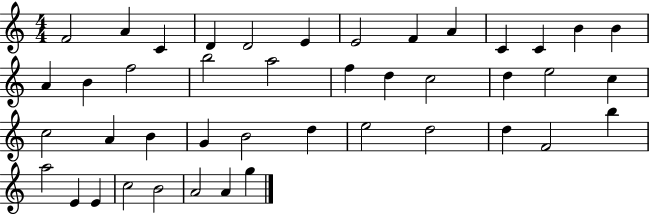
X:1
T:
M:4/4
L:1/8
K:C
F4 A2 C2 | D2 D4 E2 | E4 F2 A2 | C2 C2 B2 B2 |
A2 B2 f4 | b4 a4 | f2 d2 c4 | d2 e4 c2 |
c4 A2 B2 | G2 B4 d2 | e4 d4 | d2 F4 b2 |
a4 E2 E2 | c4 B4 | A4 A2 g2 |]